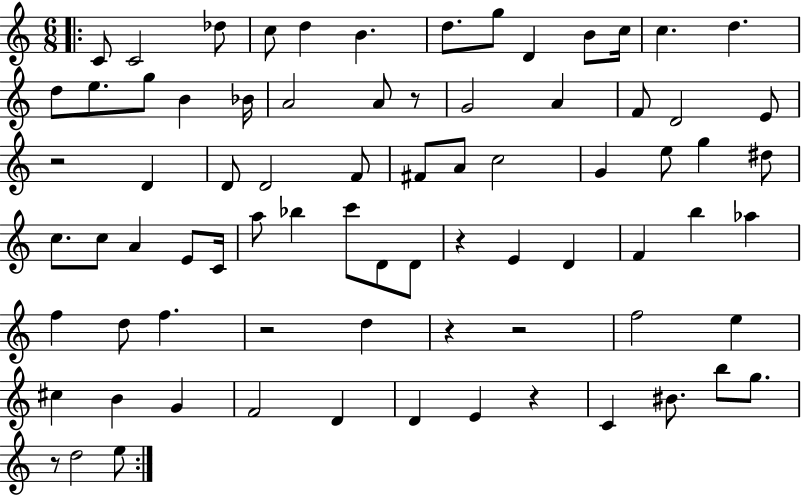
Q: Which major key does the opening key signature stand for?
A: C major